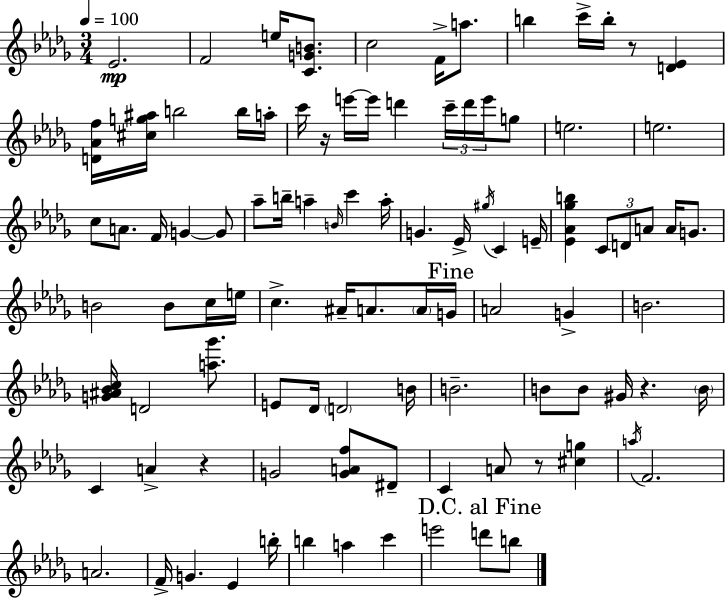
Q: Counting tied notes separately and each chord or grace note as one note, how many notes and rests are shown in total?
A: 98